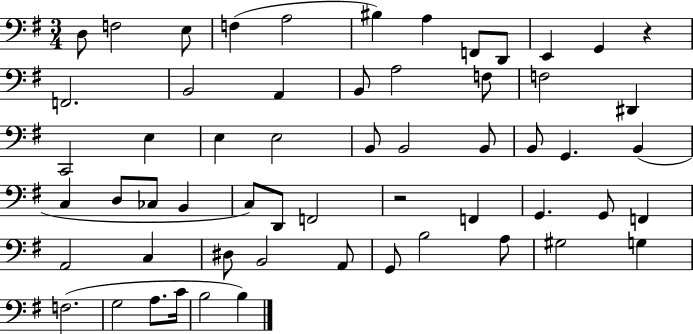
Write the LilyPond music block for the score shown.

{
  \clef bass
  \numericTimeSignature
  \time 3/4
  \key g \major
  d8 f2 e8 | f4( a2 | bis4) a4 f,8 d,8 | e,4 g,4 r4 | \break f,2. | b,2 a,4 | b,8 a2 f8 | f2 dis,4 | \break c,2 e4 | e4 e2 | b,8 b,2 b,8 | b,8 g,4. b,4( | \break c4 d8 ces8 b,4 | c8) d,8 f,2 | r2 f,4 | g,4. g,8 f,4 | \break a,2 c4 | dis8 b,2 a,8 | g,8 b2 a8 | gis2 g4 | \break f2.( | g2 a8. c'16 | b2 b4) | \bar "|."
}